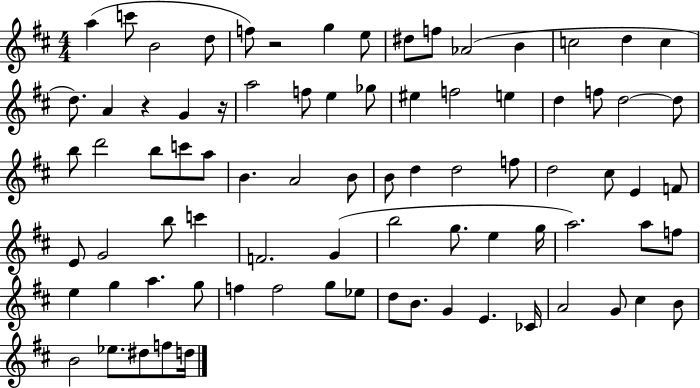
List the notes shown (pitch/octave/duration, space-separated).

A5/q C6/e B4/h D5/e F5/e R/h G5/q E5/e D#5/e F5/e Ab4/h B4/q C5/h D5/q C5/q D5/e. A4/q R/q G4/q R/s A5/h F5/e E5/q Gb5/e E#5/q F5/h E5/q D5/q F5/e D5/h D5/e B5/e D6/h B5/e C6/e A5/e B4/q. A4/h B4/e B4/e D5/q D5/h F5/e D5/h C#5/e E4/q F4/e E4/e G4/h B5/e C6/q F4/h. G4/q B5/h G5/e. E5/q G5/s A5/h. A5/e F5/e E5/q G5/q A5/q. G5/e F5/q F5/h G5/e Eb5/e D5/e B4/e. G4/q E4/q. Cb4/s A4/h G4/e C#5/q B4/e B4/h Eb5/e. D#5/e F5/e D5/s